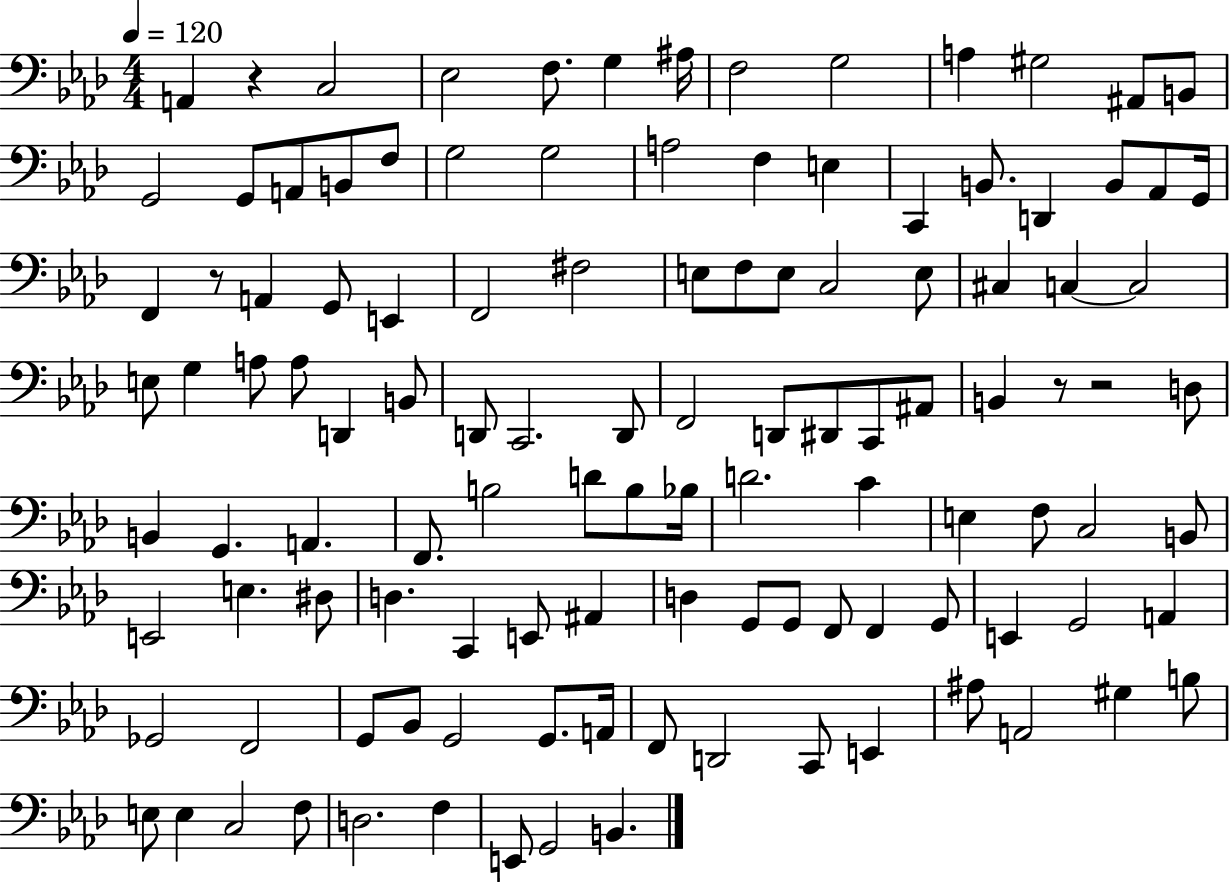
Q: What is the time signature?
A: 4/4